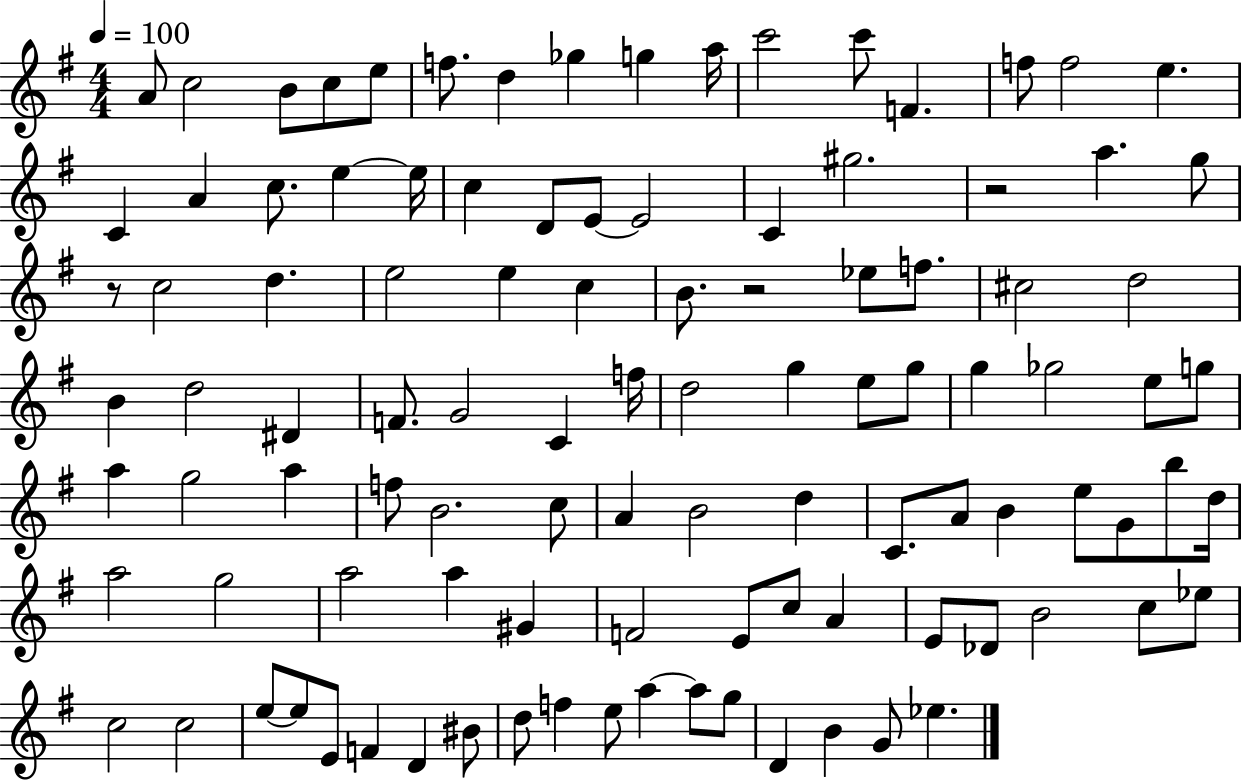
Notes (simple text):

A4/e C5/h B4/e C5/e E5/e F5/e. D5/q Gb5/q G5/q A5/s C6/h C6/e F4/q. F5/e F5/h E5/q. C4/q A4/q C5/e. E5/q E5/s C5/q D4/e E4/e E4/h C4/q G#5/h. R/h A5/q. G5/e R/e C5/h D5/q. E5/h E5/q C5/q B4/e. R/h Eb5/e F5/e. C#5/h D5/h B4/q D5/h D#4/q F4/e. G4/h C4/q F5/s D5/h G5/q E5/e G5/e G5/q Gb5/h E5/e G5/e A5/q G5/h A5/q F5/e B4/h. C5/e A4/q B4/h D5/q C4/e. A4/e B4/q E5/e G4/e B5/e D5/s A5/h G5/h A5/h A5/q G#4/q F4/h E4/e C5/e A4/q E4/e Db4/e B4/h C5/e Eb5/e C5/h C5/h E5/e E5/e E4/e F4/q D4/q B#4/e D5/e F5/q E5/e A5/q A5/e G5/e D4/q B4/q G4/e Eb5/q.